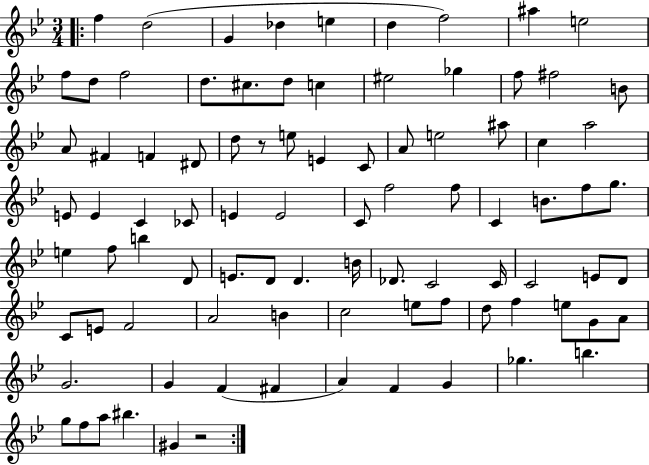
F5/q D5/h G4/q Db5/q E5/q D5/q F5/h A#5/q E5/h F5/e D5/e F5/h D5/e. C#5/e. D5/e C5/q E#5/h Gb5/q F5/e F#5/h B4/e A4/e F#4/q F4/q D#4/e D5/e R/e E5/e E4/q C4/e A4/e E5/h A#5/e C5/q A5/h E4/e E4/q C4/q Cb4/e E4/q E4/h C4/e F5/h F5/e C4/q B4/e. F5/e G5/e. E5/q F5/e B5/q D4/e E4/e. D4/e D4/q. B4/s Db4/e. C4/h C4/s C4/h E4/e D4/e C4/e E4/e F4/h A4/h B4/q C5/h E5/e F5/e D5/e F5/q E5/e G4/e A4/e G4/h. G4/q F4/q F#4/q A4/q F4/q G4/q Gb5/q. B5/q. G5/e F5/e A5/e B#5/q. G#4/q R/h